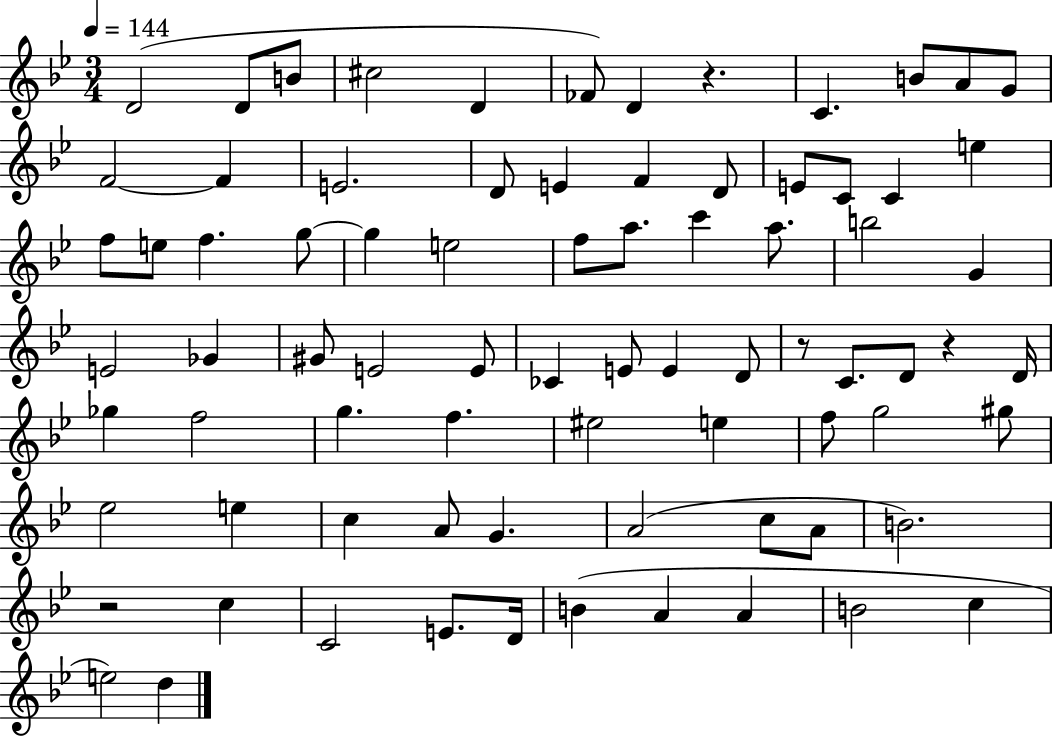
X:1
T:
M:3/4
L:1/8
Q:1/4=144
K:Bb
(D4 D =B | ^c4 D2 | _F) D2 z3 | C3 =B A G |
F4- F2 | =E6 | D =E2 F2 D | =E C C2 =e2 |
f =e f3 g- | g2 =e4 | f a3/2 c'2 a3/2 | =b4 G2 |
=E4 _G2 | ^G =E4 =E | _C2 =E =E2 D | z C3/2 D z2 D/2 |
_g2 f4 | g3 f3 | ^e4 =e2 | f g4 ^g |
e4 =e2 | c2 A G3 | (A4 c A | =B6) |
z4 c2 | C4 =E3/2 D/2 | (=B2 A2 A2 | =B4 c2 |
=e4) d2 |]